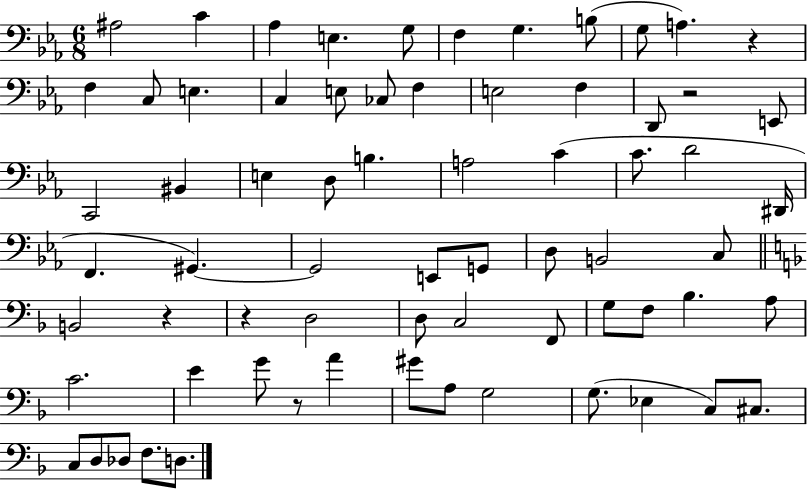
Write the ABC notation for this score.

X:1
T:
M:6/8
L:1/8
K:Eb clef=bass
^A,4 C2 | A,2 =E,3 G, | F,2 G,3 (=B, | G, =A,3) z2 |
F,2 C, =E,3 | C,2 =E, _C, F,2 | =E,4 F,2 | D,, z4 =E,, |
C,,4 ^B,,2 | =E,2 D, =B,3 | =A,4 (C2 | C3/2 D4 ^D,,/2 |
F,,3 ^G,,3-) | ^G,,4 =E,, =G,, | D, =B,,4 C, ||
K:Dm clef=bass
=B,,4 z2 | z2 D,4 | D, C,4 F,, | G, F, B,3 A, |
C6 | E2 G z A2 | ^G A, =G,4 | (G,3/2 _E,2 C,) ^C,3/2 |
C, D, _D, F,3/2 =D,3/2 |]